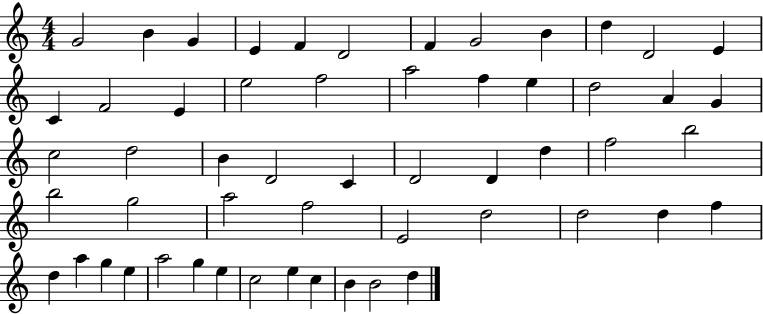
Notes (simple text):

G4/h B4/q G4/q E4/q F4/q D4/h F4/q G4/h B4/q D5/q D4/h E4/q C4/q F4/h E4/q E5/h F5/h A5/h F5/q E5/q D5/h A4/q G4/q C5/h D5/h B4/q D4/h C4/q D4/h D4/q D5/q F5/h B5/h B5/h G5/h A5/h F5/h E4/h D5/h D5/h D5/q F5/q D5/q A5/q G5/q E5/q A5/h G5/q E5/q C5/h E5/q C5/q B4/q B4/h D5/q